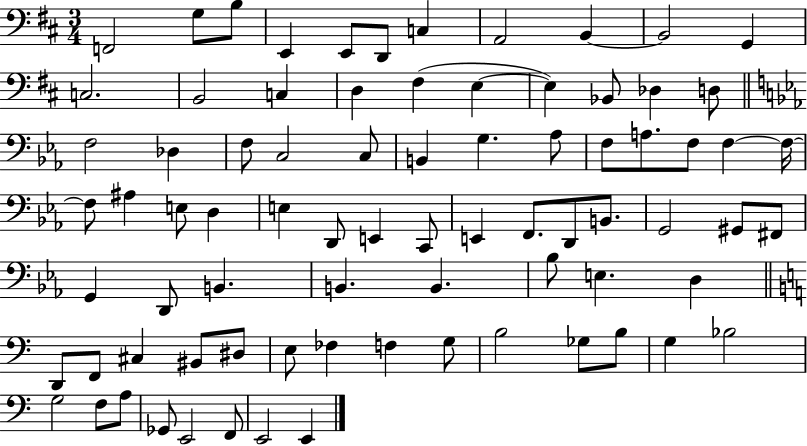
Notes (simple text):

F2/h G3/e B3/e E2/q E2/e D2/e C3/q A2/h B2/q B2/h G2/q C3/h. B2/h C3/q D3/q F#3/q E3/q E3/q Bb2/e Db3/q D3/e F3/h Db3/q F3/e C3/h C3/e B2/q G3/q. Ab3/e F3/e A3/e. F3/e F3/q F3/s F3/e A#3/q E3/e D3/q E3/q D2/e E2/q C2/e E2/q F2/e. D2/e B2/e. G2/h G#2/e F#2/e G2/q D2/e B2/q. B2/q. B2/q. Bb3/e E3/q. D3/q D2/e F2/e C#3/q B#2/e D#3/e E3/e Fb3/q F3/q G3/e B3/h Gb3/e B3/e G3/q Bb3/h G3/h F3/e A3/e Gb2/e E2/h F2/e E2/h E2/q